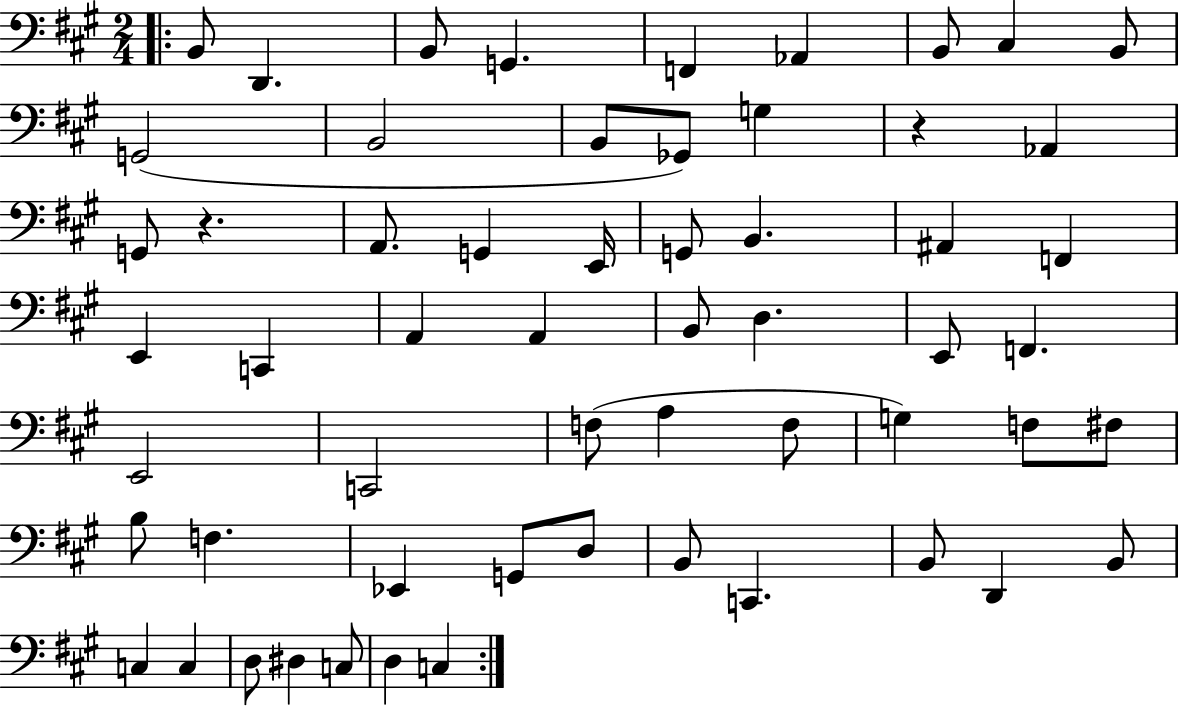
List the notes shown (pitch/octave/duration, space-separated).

B2/e D2/q. B2/e G2/q. F2/q Ab2/q B2/e C#3/q B2/e G2/h B2/h B2/e Gb2/e G3/q R/q Ab2/q G2/e R/q. A2/e. G2/q E2/s G2/e B2/q. A#2/q F2/q E2/q C2/q A2/q A2/q B2/e D3/q. E2/e F2/q. E2/h C2/h F3/e A3/q F3/e G3/q F3/e F#3/e B3/e F3/q. Eb2/q G2/e D3/e B2/e C2/q. B2/e D2/q B2/e C3/q C3/q D3/e D#3/q C3/e D3/q C3/q